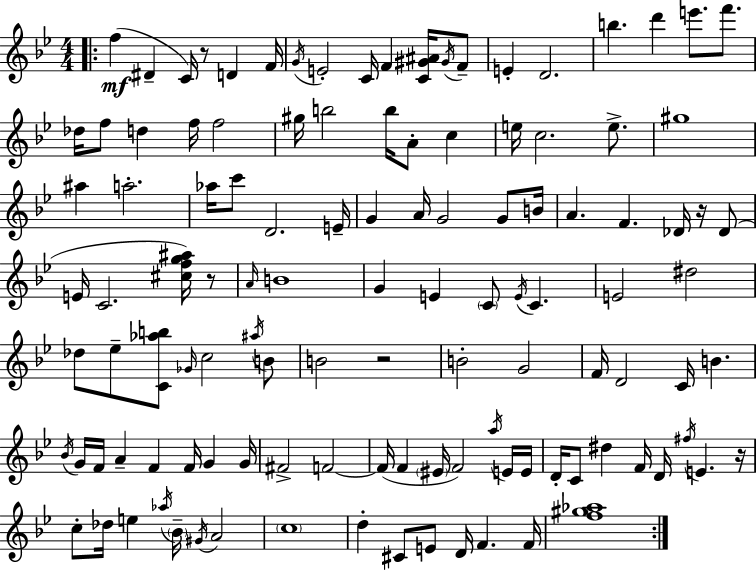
X:1
T:
M:4/4
L:1/8
K:Bb
|: (!mf!f2 !tenuto!^D2 C/2) z =D2 F/2 | {/G/2} .=E4 C/2 F2 [C^G^A]/2 {/^G/2} !tenuto!F | .=E2 D6 | =b3 d'2 =e'3/2 f'3/2 |
_d/2 f =d2 f/2 f4 | ^g/2 =b4 =b/2 .A c2 | =e/2 c6 !accent!=e3/2 | ^g8 |
^a2 .=a6 | _a/2 c' D6 !tenuto!=E/2 | G2 A/2 G4 G =B/2 | A3 F3 _D/2 z/2 (_D |
=E/2 C6 [^cfg^a]/2) z | {A/2} =B8 | G2 =E2 C {/=E/2} C3 | =E4 ^d4 |
_d !tenuto!e [C_a=b] {_G/2} c4 {/^a/2} =B | =B4 z4 | .=B4 G4 | F/2 D4 C/2 =B3 |
{/B/2} G/2 F/2 !tenuto!A2 F2 F/2 G2 G/2 | !accent!^F4 =F4- | (F/2 F2 ^E/2 F4) {/a/2} =E/2 =E/2 | .D/2 C ^d2 F/2 =D/2 {/^f/2} =E3 z/2 |
.c _d/2 =e2 {/_a/2} !tenuto!B/2 {/^G/2} =A4 | c8 | .d2 ^C =E D/2 F3 F/2 | [f^g_a]8 :|